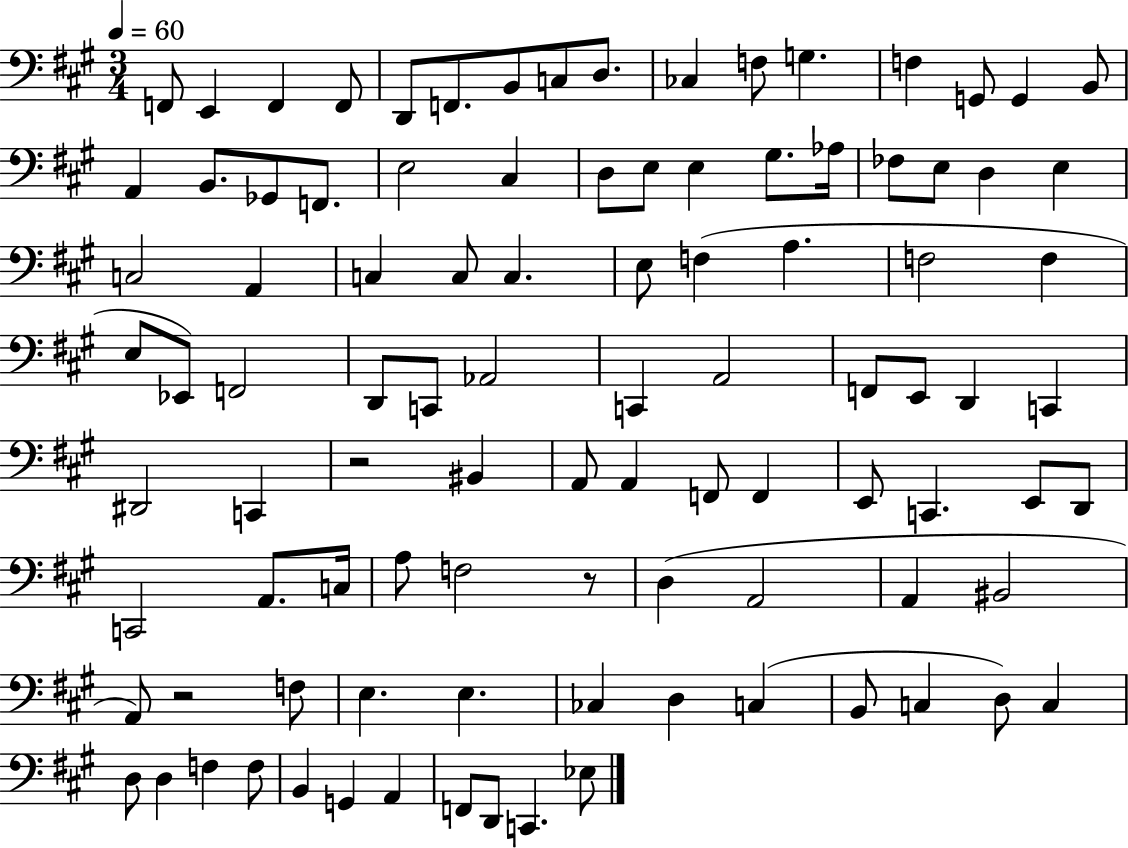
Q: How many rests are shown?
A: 3